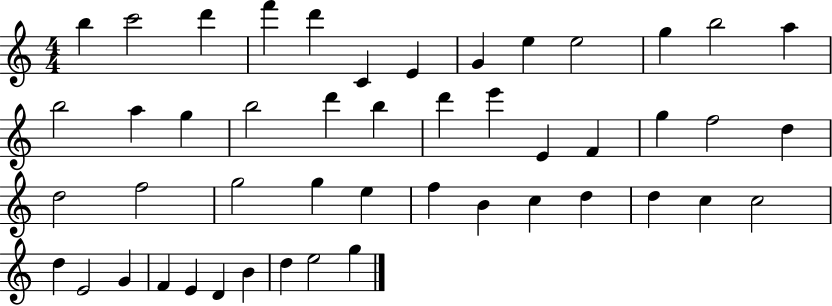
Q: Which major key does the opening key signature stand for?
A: C major